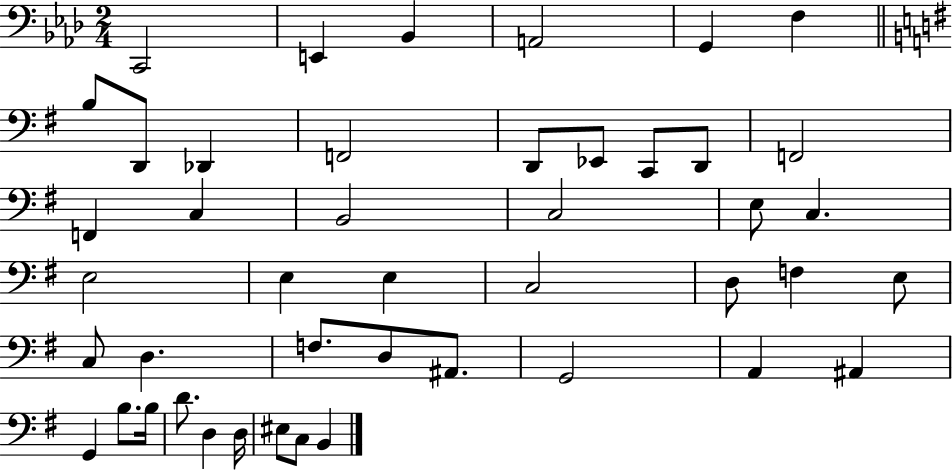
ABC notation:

X:1
T:
M:2/4
L:1/8
K:Ab clef=bass
C,,4 | =E,,2 B,,2 | =A,,4 | G,,2 F,2 ||
K:Em clef=bass
B, D,, _D,,2 | =F,,4 | D,, _E,, C,, D,, | =F,,4 |
=F,,2 C,2 | B,,4 | C,4 | E, C,3 |
E,4 | E,2 E,2 | C,4 | D, =F,2 E, |
C, D,3 | =F,3/2 D, ^A,,3/2 | G,,4 | A,,2 ^A,,2 |
G,,2 B,3/2 B,/2 | D3/2 D,2 D,/2 | ^E, C, B,,2 |]